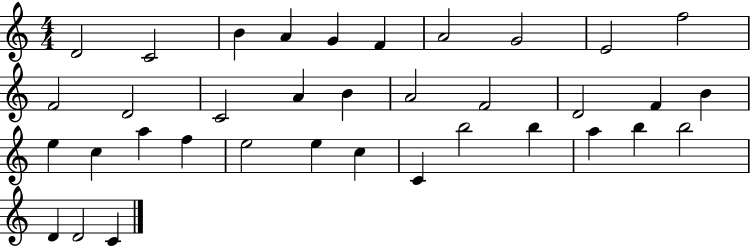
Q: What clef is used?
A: treble